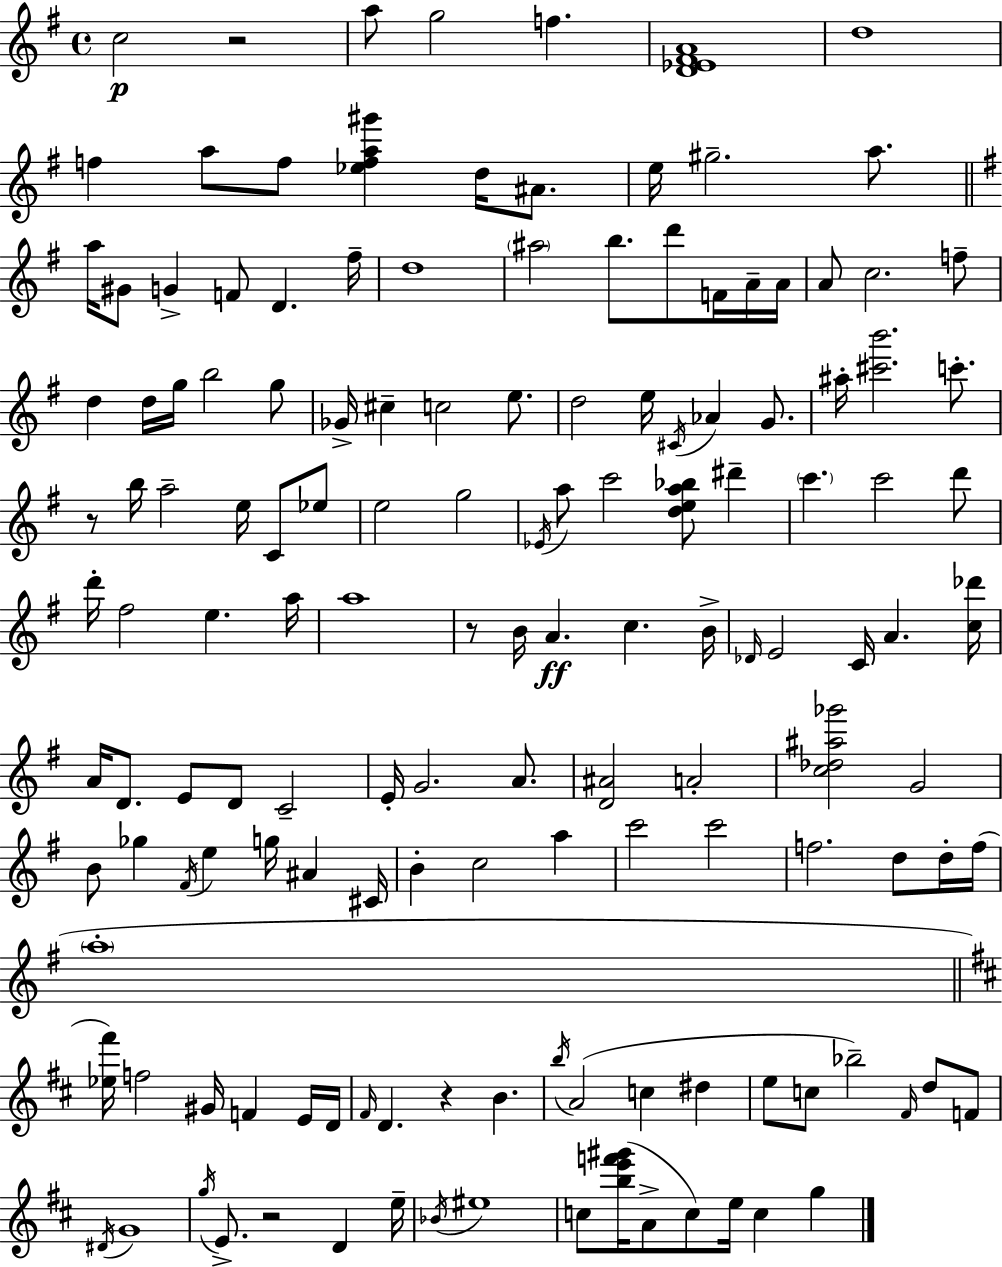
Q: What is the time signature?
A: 4/4